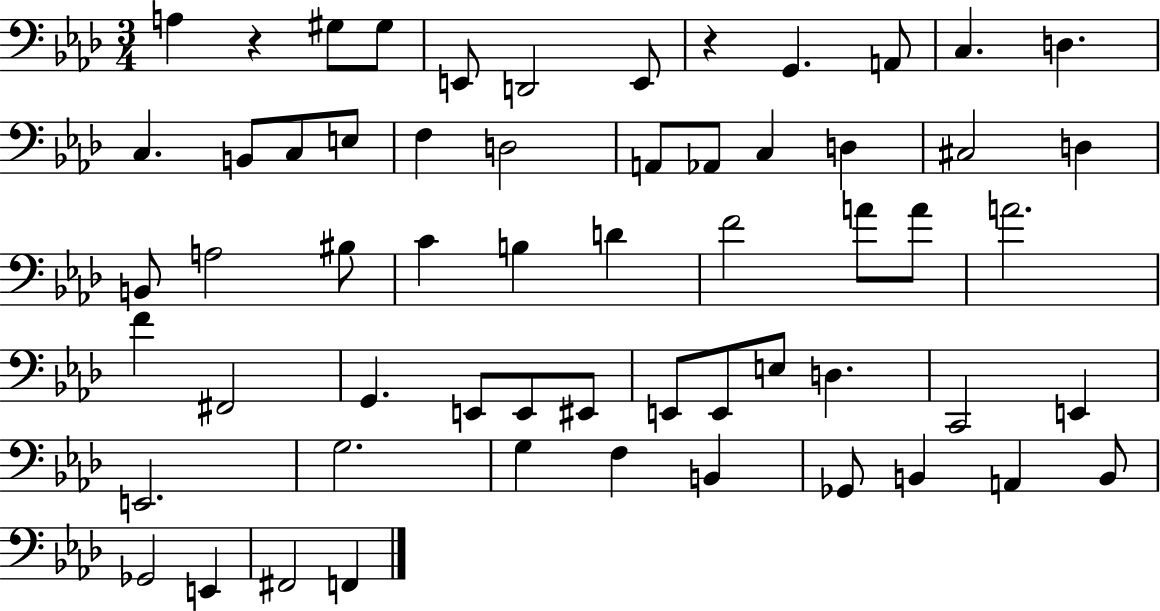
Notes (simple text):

A3/q R/q G#3/e G#3/e E2/e D2/h E2/e R/q G2/q. A2/e C3/q. D3/q. C3/q. B2/e C3/e E3/e F3/q D3/h A2/e Ab2/e C3/q D3/q C#3/h D3/q B2/e A3/h B#3/e C4/q B3/q D4/q F4/h A4/e A4/e A4/h. F4/q F#2/h G2/q. E2/e E2/e E#2/e E2/e E2/e E3/e D3/q. C2/h E2/q E2/h. G3/h. G3/q F3/q B2/q Gb2/e B2/q A2/q B2/e Gb2/h E2/q F#2/h F2/q